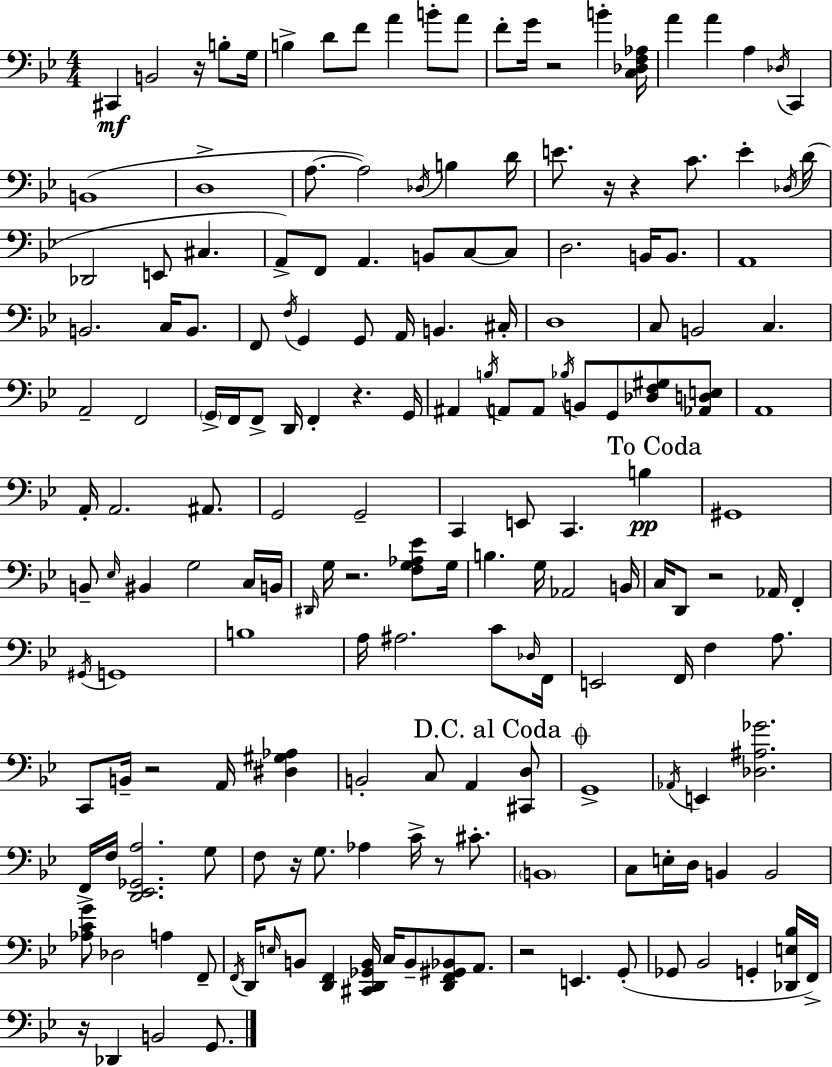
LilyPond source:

{
  \clef bass
  \numericTimeSignature
  \time 4/4
  \key bes \major
  cis,4\mf b,2 r16 b8-. g16 | b4-> d'8 f'8 a'4 b'8-. a'8 | f'8-. g'16 r2 b'4-. <c des f aes>16 | a'4 a'4 a4 \acciaccatura { des16 } c,4 | \break b,1( | d1-> | a8.~ a2) \acciaccatura { des16 } b4 d'16 | e'8. r16 r4 c'8. e'4-. \acciaccatura { des16 }( d'16 | \break des,2 e,8 cis4. | a,8->) f,8 a,4. b,8 c8~ c8 | d2. b,16 b,8. | a,1 | \break b,2. c16 b,8. | f,8 \acciaccatura { f16 } g,4 g,8 a,16 b,4. cis16-. | d1 | c8 b,2 c4. | \break a,2-- f,2 | \parenthesize g,16-> f,16 f,8-> d,16 f,4-. r4. g,16 | ais,4 \acciaccatura { b16 } a,8 a,8 \acciaccatura { bes16 } b,8 g,8 <des f gis>8 <aes, d e>8 | a,1 | \break a,16-. a,2. ais,8. | g,2 g,2-- | c,4 e,8 c,4. b4\pp | \once \override Score.RehearsalMark.break-visibility = #begin-of-line-invisible \once \override Score.RehearsalMark.self-alignment-X = #RIGHT \mark "To Coda" gis,1 | \break b,8-- \grace { ees16 } bis,4 g2 c16 b,16 | \grace { dis,16 } g16 r2. <f g aes ees'>8 g16 | b4. g16 aes,2 b,16 | c16 d,8 r2 aes,16 f,4-. | \break \acciaccatura { gis,16 } g,1 | b1 | a16 ais2. c'8 \grace { des16 } f,16 | e,2 f,16 f4 a8. | \break c,8 b,16-- r2 a,16 <dis gis aes>4 | b,2-. c8 a,4 <cis, d>8 | \once \override Score.RehearsalMark.break-visibility = #begin-of-line-invisible \once \override Score.RehearsalMark.self-alignment-X = #RIGHT \mark "D.C. al Coda" <>^\markup { \musicglyph "scripts.coda" } g,1-> | \acciaccatura { aes,16 } e,4 <des ais ges'>2. | \break f,16-> f16 <d, ees, ges, a>2. g8 | f8 r16 g8. aes4 c'16-> r8 cis'8.-. | \parenthesize b,1 | c8 e16-. d16 b,4 b,2 | \break <aes c' g'>8 des2 a4 f,8-- | \acciaccatura { f,16 } d,16 \grace { e16 } b,8 <d, f,>4 <cis, d, ges, b,>16 c16 b,8-- <d, f, gis, bes,>8 a,8. | r2 e,4. g,8-.( | ges,8 bes,2 g,4-. <des, e bes>16 f,16->) | \break r16 des,4 b,2 g,8. | \bar "|."
}